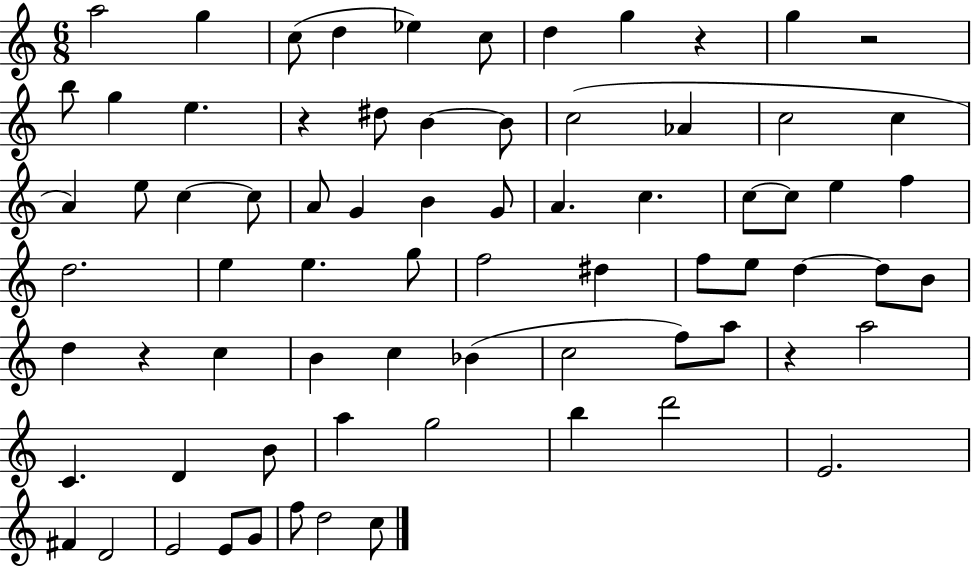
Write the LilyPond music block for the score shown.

{
  \clef treble
  \numericTimeSignature
  \time 6/8
  \key c \major
  a''2 g''4 | c''8( d''4 ees''4) c''8 | d''4 g''4 r4 | g''4 r2 | \break b''8 g''4 e''4. | r4 dis''8 b'4~ b'8 | c''2( aes'4 | c''2 c''4 | \break a'4) e''8 c''4~ c''8 | a'8 g'4 b'4 g'8 | a'4. c''4. | c''8~ c''8 e''4 f''4 | \break d''2. | e''4 e''4. g''8 | f''2 dis''4 | f''8 e''8 d''4~ d''8 b'8 | \break d''4 r4 c''4 | b'4 c''4 bes'4( | c''2 f''8) a''8 | r4 a''2 | \break c'4. d'4 b'8 | a''4 g''2 | b''4 d'''2 | e'2. | \break fis'4 d'2 | e'2 e'8 g'8 | f''8 d''2 c''8 | \bar "|."
}